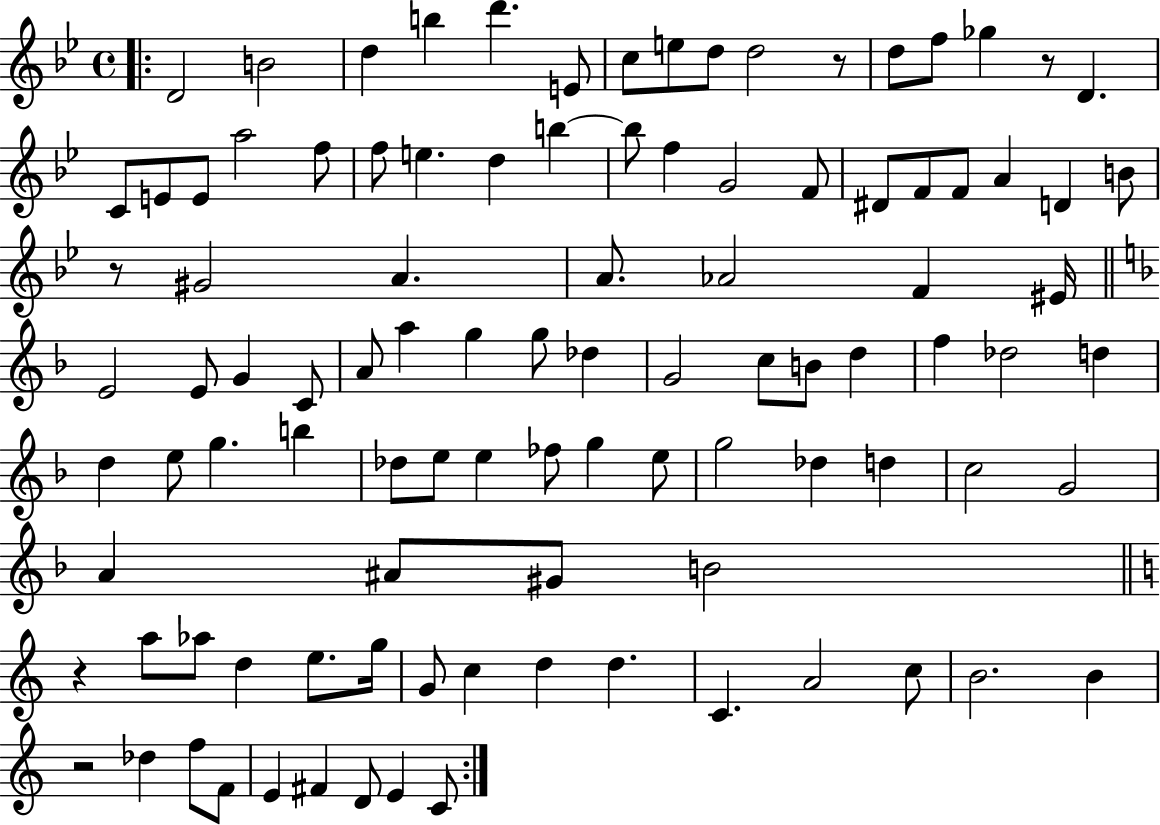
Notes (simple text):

D4/h B4/h D5/q B5/q D6/q. E4/e C5/e E5/e D5/e D5/h R/e D5/e F5/e Gb5/q R/e D4/q. C4/e E4/e E4/e A5/h F5/e F5/e E5/q. D5/q B5/q B5/e F5/q G4/h F4/e D#4/e F4/e F4/e A4/q D4/q B4/e R/e G#4/h A4/q. A4/e. Ab4/h F4/q E#4/s E4/h E4/e G4/q C4/e A4/e A5/q G5/q G5/e Db5/q G4/h C5/e B4/e D5/q F5/q Db5/h D5/q D5/q E5/e G5/q. B5/q Db5/e E5/e E5/q Fb5/e G5/q E5/e G5/h Db5/q D5/q C5/h G4/h A4/q A#4/e G#4/e B4/h R/q A5/e Ab5/e D5/q E5/e. G5/s G4/e C5/q D5/q D5/q. C4/q. A4/h C5/e B4/h. B4/q R/h Db5/q F5/e F4/e E4/q F#4/q D4/e E4/q C4/e